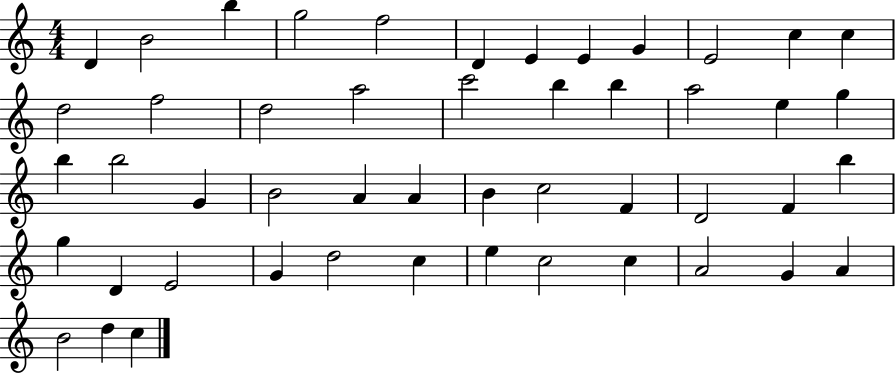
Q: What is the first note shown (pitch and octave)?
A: D4